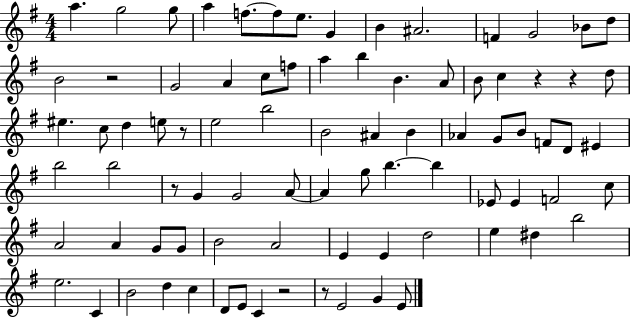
A5/q. G5/h G5/e A5/q F5/e. F5/e E5/e. G4/q B4/q A#4/h. F4/q G4/h Bb4/e D5/e B4/h R/h G4/h A4/q C5/e F5/e A5/q B5/q B4/q. A4/e B4/e C5/q R/q R/q D5/e E#5/q. C5/e D5/q E5/e R/e E5/h B5/h B4/h A#4/q B4/q Ab4/q G4/e B4/e F4/e D4/e E#4/q B5/h B5/h R/e G4/q G4/h A4/e A4/q G5/e B5/q. B5/q Eb4/e Eb4/q F4/h C5/e A4/h A4/q G4/e G4/e B4/h A4/h E4/q E4/q D5/h E5/q D#5/q B5/h E5/h. C4/q B4/h D5/q C5/q D4/e E4/e C4/q R/h R/e E4/h G4/q E4/e